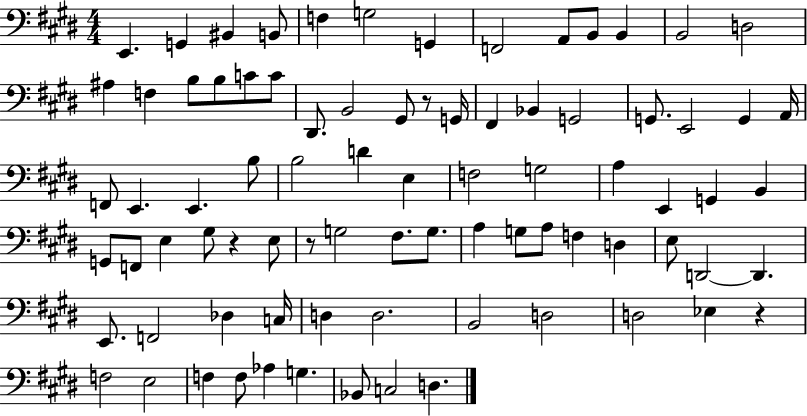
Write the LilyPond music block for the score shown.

{
  \clef bass
  \numericTimeSignature
  \time 4/4
  \key e \major
  e,4. g,4 bis,4 b,8 | f4 g2 g,4 | f,2 a,8 b,8 b,4 | b,2 d2 | \break ais4 f4 b8 b8 c'8 c'8 | dis,8. b,2 gis,8 r8 g,16 | fis,4 bes,4 g,2 | g,8. e,2 g,4 a,16 | \break f,8 e,4. e,4. b8 | b2 d'4 e4 | f2 g2 | a4 e,4 g,4 b,4 | \break g,8 f,8 e4 gis8 r4 e8 | r8 g2 fis8. g8. | a4 g8 a8 f4 d4 | e8 d,2~ d,4. | \break e,8. f,2 des4 c16 | d4 d2. | b,2 d2 | d2 ees4 r4 | \break f2 e2 | f4 f8 aes4 g4. | bes,8 c2 d4. | \bar "|."
}